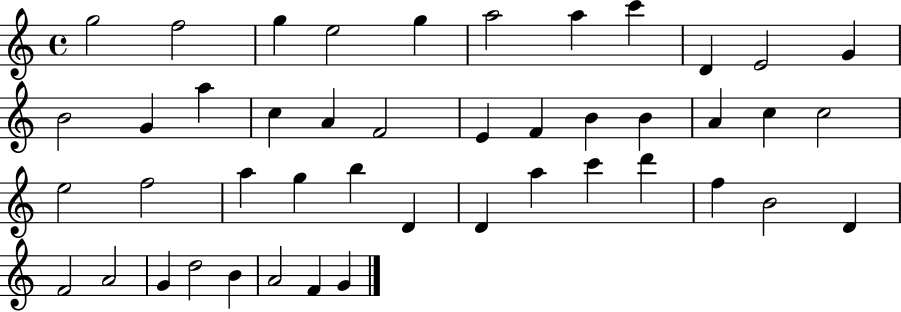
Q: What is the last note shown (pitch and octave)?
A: G4